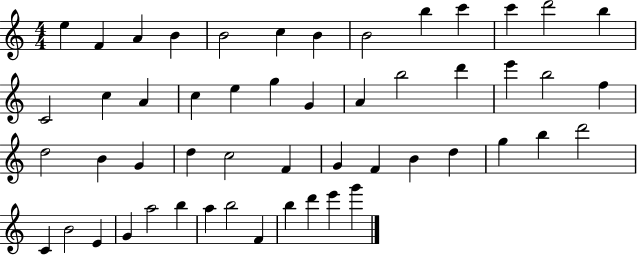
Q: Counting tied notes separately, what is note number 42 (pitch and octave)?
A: E4